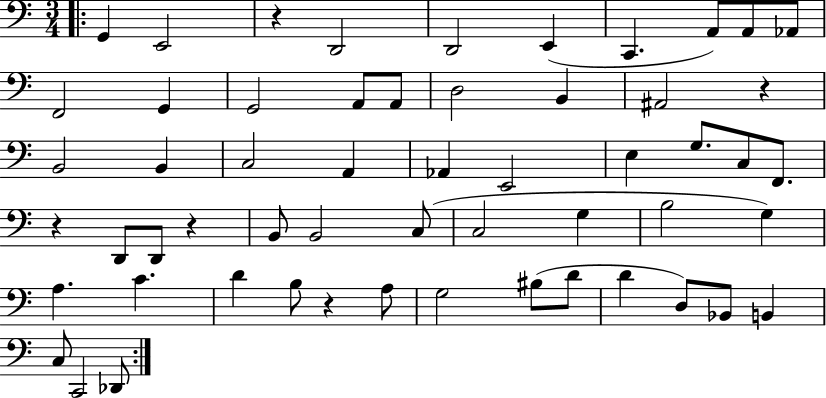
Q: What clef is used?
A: bass